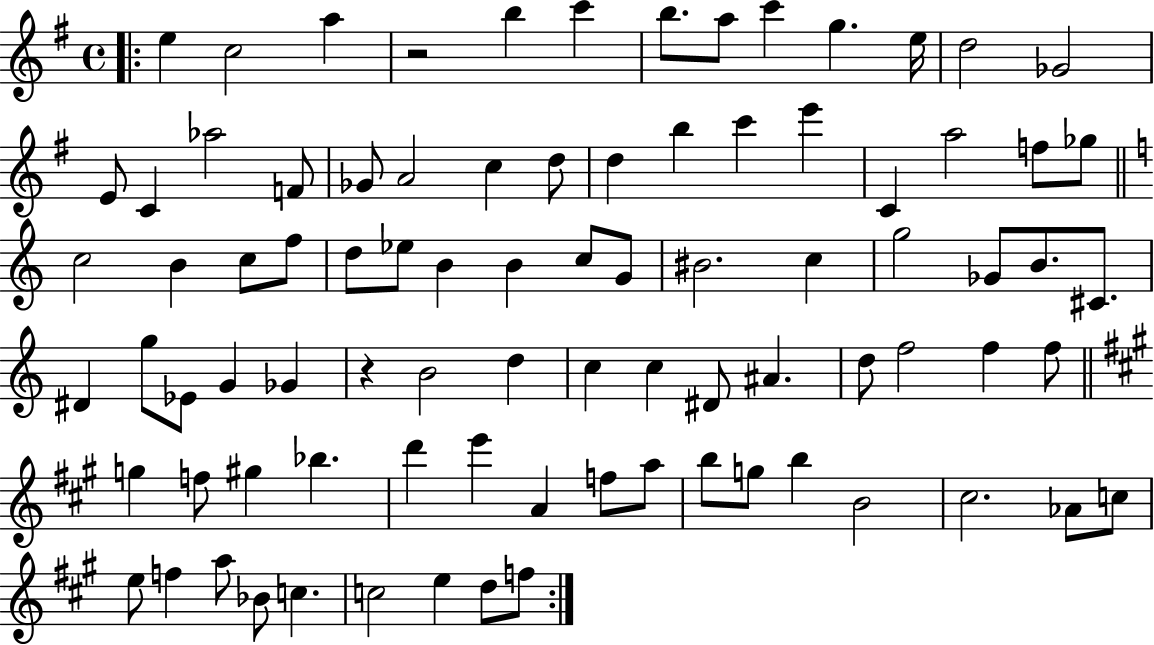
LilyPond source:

{
  \clef treble
  \time 4/4
  \defaultTimeSignature
  \key g \major
  \repeat volta 2 { \bar ".|:" e''4 c''2 a''4 | r2 b''4 c'''4 | b''8. a''8 c'''4 g''4. e''16 | d''2 ges'2 | \break e'8 c'4 aes''2 f'8 | ges'8 a'2 c''4 d''8 | d''4 b''4 c'''4 e'''4 | c'4 a''2 f''8 ges''8 | \break \bar "||" \break \key c \major c''2 b'4 c''8 f''8 | d''8 ees''8 b'4 b'4 c''8 g'8 | bis'2. c''4 | g''2 ges'8 b'8. cis'8. | \break dis'4 g''8 ees'8 g'4 ges'4 | r4 b'2 d''4 | c''4 c''4 dis'8 ais'4. | d''8 f''2 f''4 f''8 | \break \bar "||" \break \key a \major g''4 f''8 gis''4 bes''4. | d'''4 e'''4 a'4 f''8 a''8 | b''8 g''8 b''4 b'2 | cis''2. aes'8 c''8 | \break e''8 f''4 a''8 bes'8 c''4. | c''2 e''4 d''8 f''8 | }
}